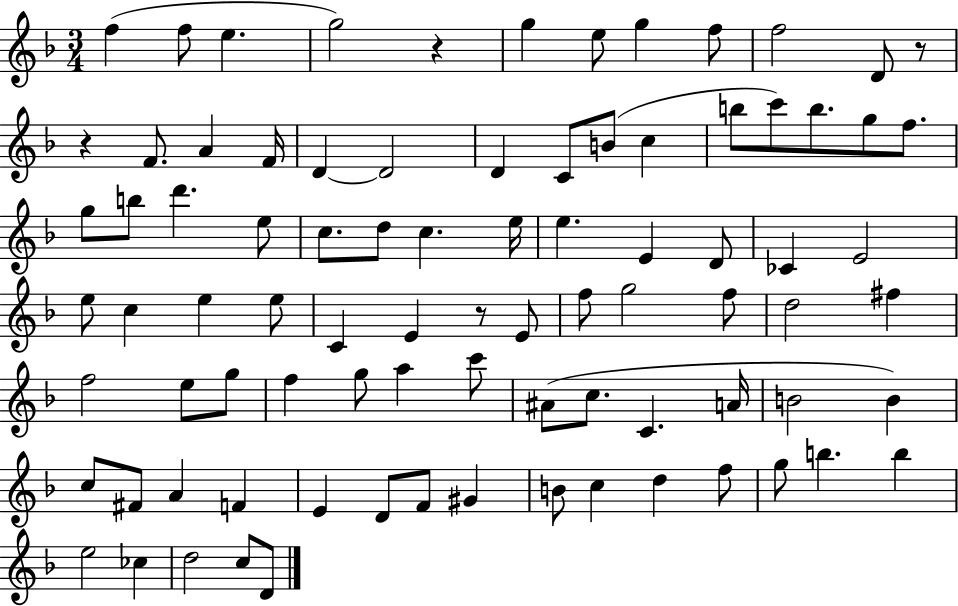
{
  \clef treble
  \numericTimeSignature
  \time 3/4
  \key f \major
  f''4( f''8 e''4. | g''2) r4 | g''4 e''8 g''4 f''8 | f''2 d'8 r8 | \break r4 f'8. a'4 f'16 | d'4~ d'2 | d'4 c'8 b'8( c''4 | b''8 c'''8) b''8. g''8 f''8. | \break g''8 b''8 d'''4. e''8 | c''8. d''8 c''4. e''16 | e''4. e'4 d'8 | ces'4 e'2 | \break e''8 c''4 e''4 e''8 | c'4 e'4 r8 e'8 | f''8 g''2 f''8 | d''2 fis''4 | \break f''2 e''8 g''8 | f''4 g''8 a''4 c'''8 | ais'8( c''8. c'4. a'16 | b'2 b'4) | \break c''8 fis'8 a'4 f'4 | e'4 d'8 f'8 gis'4 | b'8 c''4 d''4 f''8 | g''8 b''4. b''4 | \break e''2 ces''4 | d''2 c''8 d'8 | \bar "|."
}